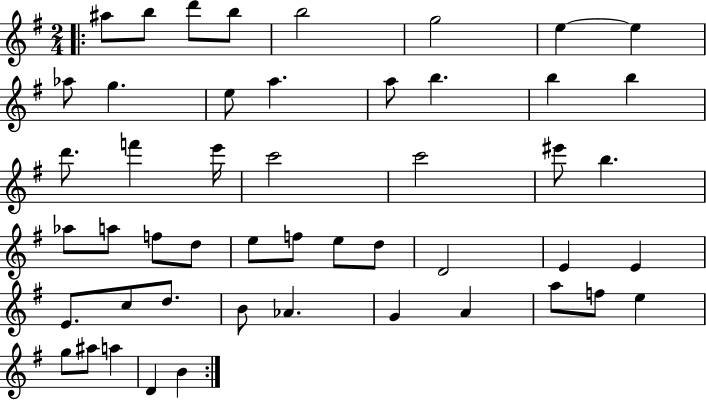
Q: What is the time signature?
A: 2/4